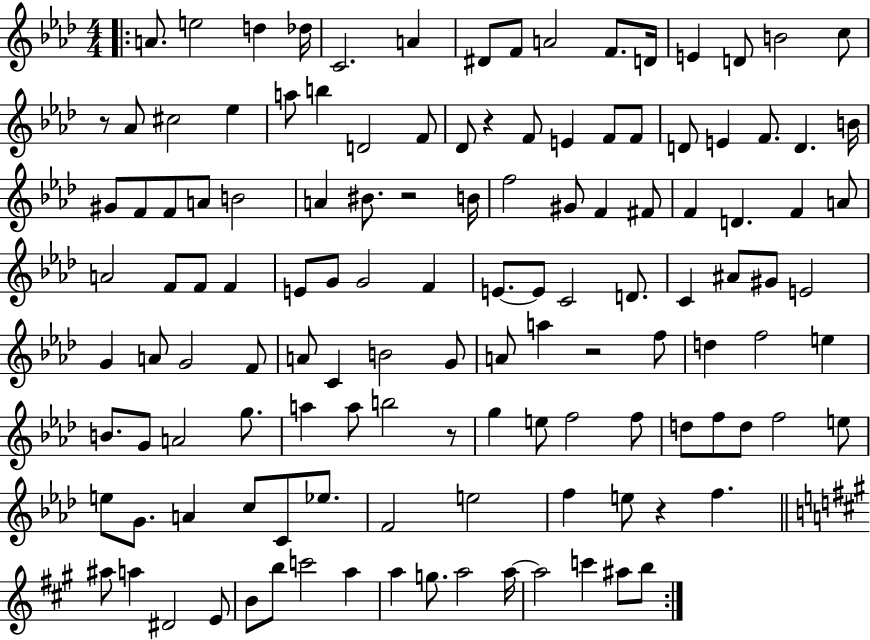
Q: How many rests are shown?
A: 6